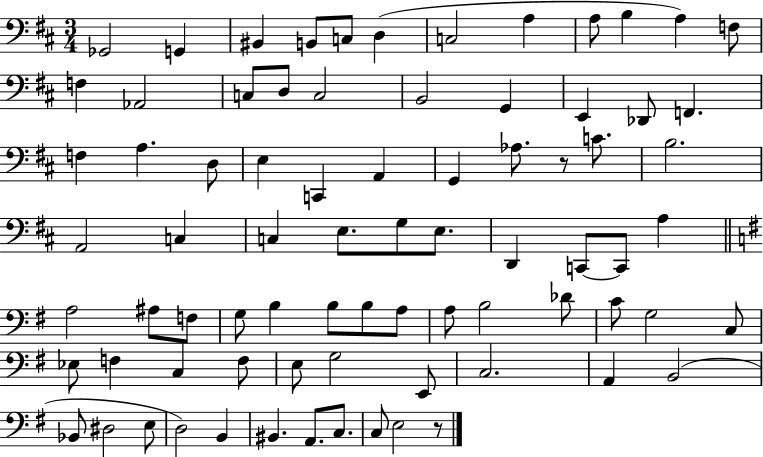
X:1
T:
M:3/4
L:1/8
K:D clef=bass
_G,,4 =G,,2 | ^B,,2 =B,, =C, (D,2 | =C,4 A,2 | A, B,2 A,2) =F, |
=F,2 _A,,4 | =C, D, =C,4 | B,,4 G,,2 | E,,2 _D,, =F,,3 |
=F,2 A,3 D, | E,2 =C,,2 A,,2 | G,,2 _A,3/2 z =C3/2 | B,6 |
A,,4 =C,2 | =C,2 E,3/2 G, E,3/2 | D,,2 =C,,- =C,, A,2 ||
K:G clef=bass
A,4 ^A, =F, | G, B,2 B, B, A, | A, B,4 _D | C G,4 C, |
_E, =F,2 C,2 =F, | E, G,4 E,, | C,6 | A,,2 (B,,4 |
_B,, ^D,4 E, | D,4) B,,2 | ^B,,3 A,,3/2 C,3/2 | C, E,4 z |]